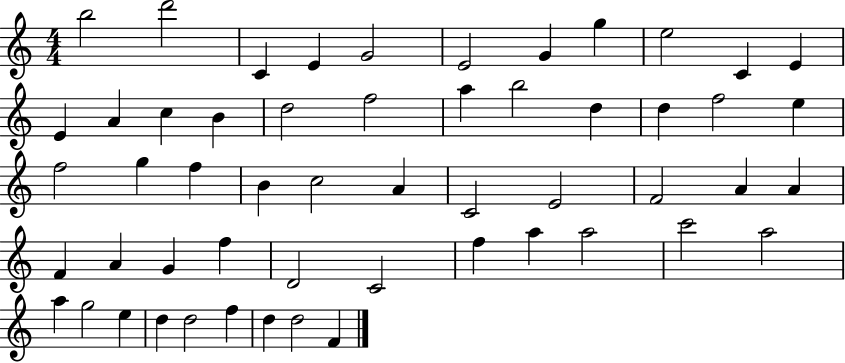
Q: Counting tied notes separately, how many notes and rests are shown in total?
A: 54